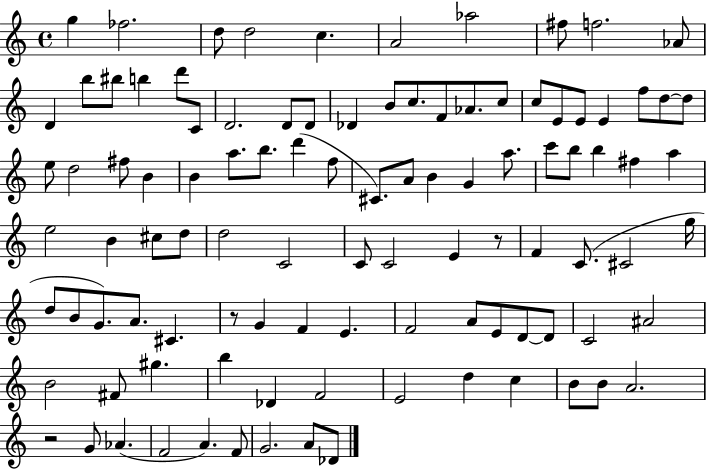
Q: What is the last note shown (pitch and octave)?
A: Db4